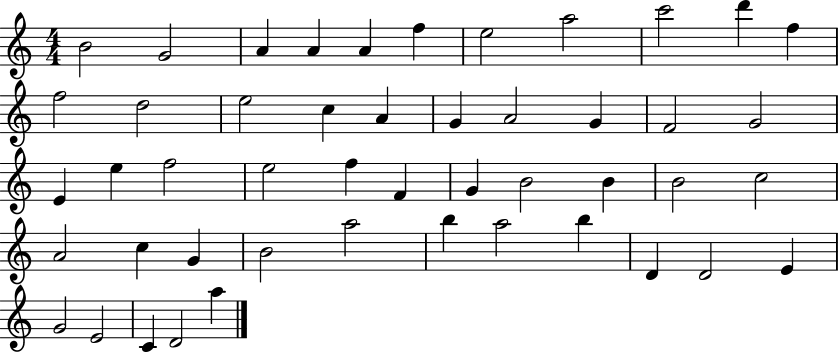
{
  \clef treble
  \numericTimeSignature
  \time 4/4
  \key c \major
  b'2 g'2 | a'4 a'4 a'4 f''4 | e''2 a''2 | c'''2 d'''4 f''4 | \break f''2 d''2 | e''2 c''4 a'4 | g'4 a'2 g'4 | f'2 g'2 | \break e'4 e''4 f''2 | e''2 f''4 f'4 | g'4 b'2 b'4 | b'2 c''2 | \break a'2 c''4 g'4 | b'2 a''2 | b''4 a''2 b''4 | d'4 d'2 e'4 | \break g'2 e'2 | c'4 d'2 a''4 | \bar "|."
}